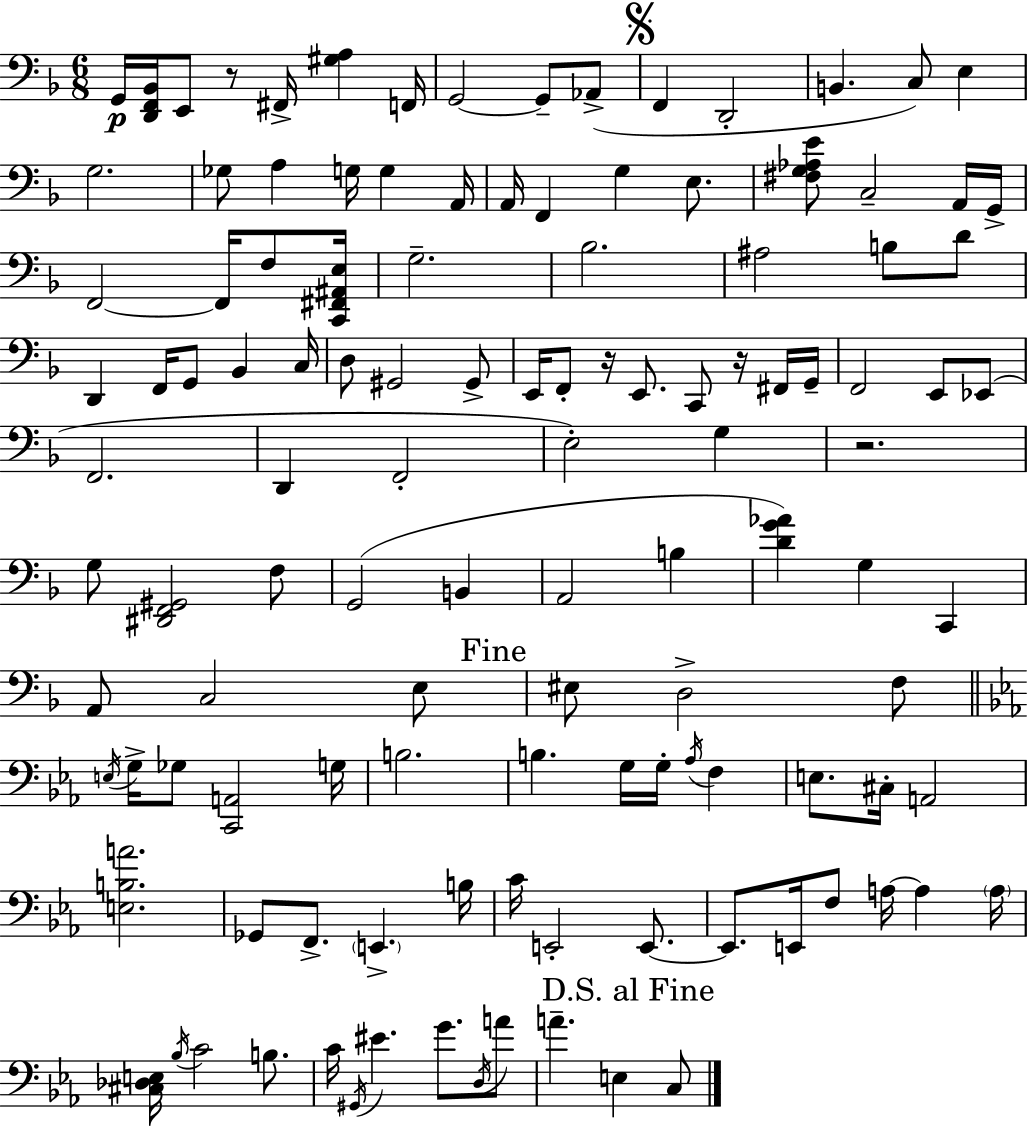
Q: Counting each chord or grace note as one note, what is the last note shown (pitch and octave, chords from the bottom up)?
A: C3